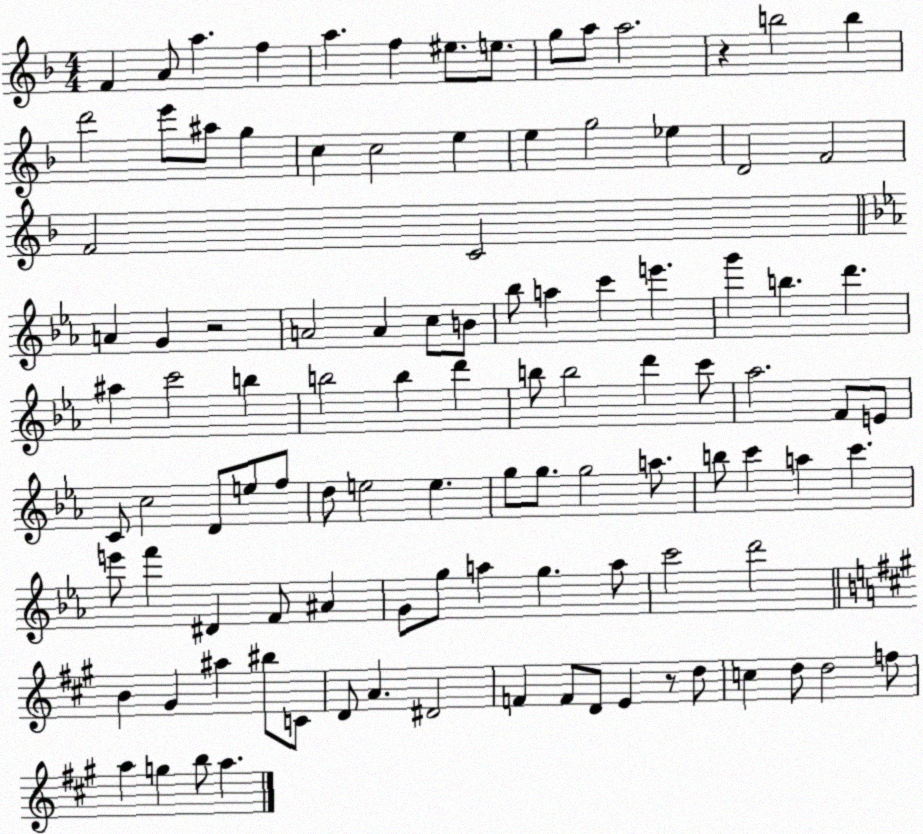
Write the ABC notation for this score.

X:1
T:
M:4/4
L:1/8
K:F
F2 A a3 f2 | a3 f2 ^e3/2 =e3/2 | g a a6 | z2 =b4 =b2 |
d'4 e' ^a g2 | c2 c4 e2 | e2 g4 _e2 | D4 F4 |
F4 C4 ||
K:Cm
=A2 G2 z4 | =A4 =A2 c =B | b =a2 c'2 =e'3 | g'2 =b3 d'3 |
^a2 c'4 =b2 | =b4 =b2 d'2 | =b =b4 d'2 c' | a6 F =E |
C c4 D =e f | d =e4 =e3 | g g3/2 g4 =a3/2 | =b c'2 =a2 c'3 |
=e' f'2 ^D2 F ^A2 | G g =a2 g3 =a | c'4 d'4 ||
K:A
B2 G2 ^a2 ^b =C | D A3 ^D4 | =F2 =F D E2 z d | =c2 d d4 =f |
a2 =g2 b a3 |]